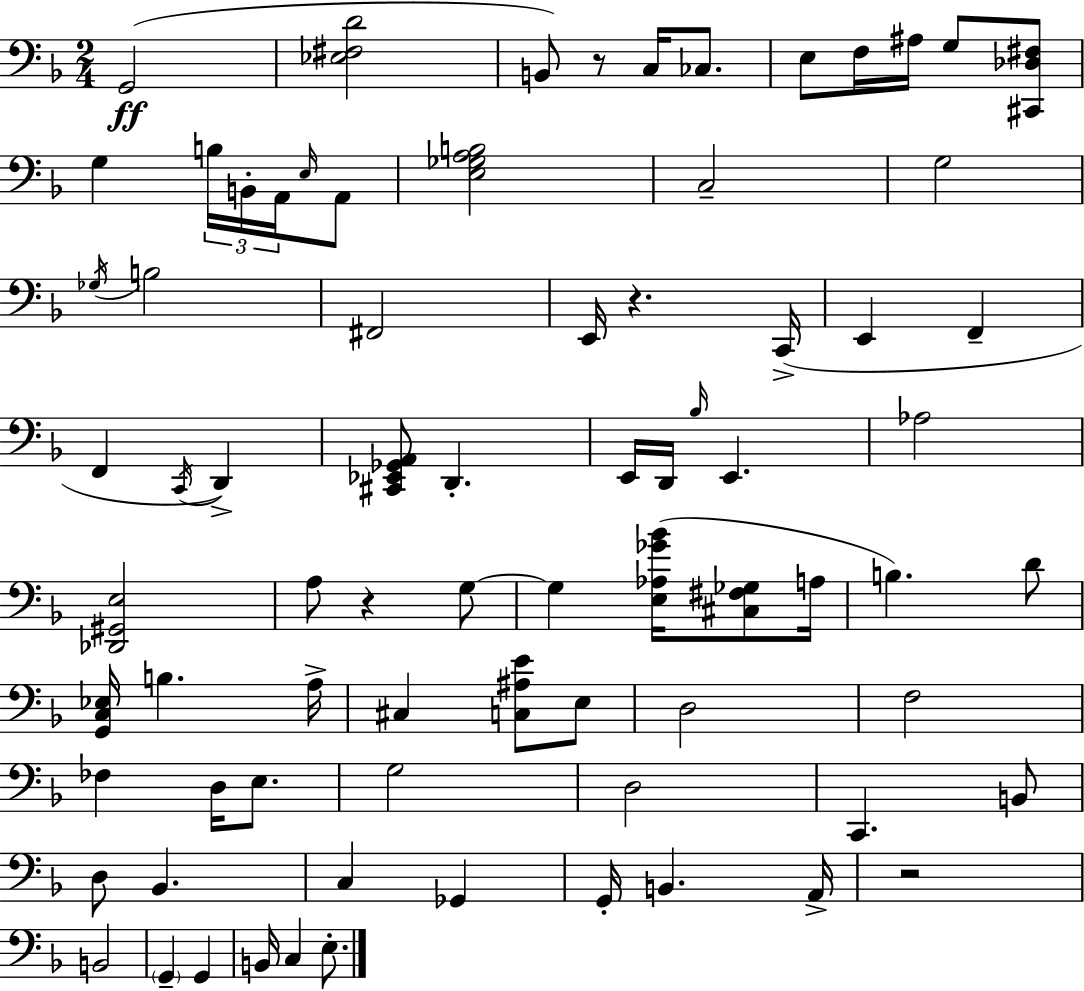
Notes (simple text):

G2/h [Eb3,F#3,D4]/h B2/e R/e C3/s Cb3/e. E3/e F3/s A#3/s G3/e [C#2,Db3,F#3]/e G3/q 3(B3/s B2/s A2/s) {E3/s} A2/e [E3,Gb3,A3,B3]/h C3/h G3/h {Gb3/s} B3/h F#2/h E2/s R/q. C2/s E2/q F2/q F2/q {C2/s} D2/q [C#2,Eb2,Gb2,A2]/e D2/q. E2/s D2/s {Bb3/s} E2/q. Ab3/h [Db2,G#2,E3]/h A3/e R/q G3/e G3/q [E3,Ab3,Gb4,Bb4]/s [C#3,F#3,Gb3]/e A3/s B3/q. D4/e [G2,C3,Eb3]/s B3/q. A3/s C#3/q [C3,A#3,E4]/e E3/e D3/h F3/h Fb3/q D3/s E3/e. G3/h D3/h C2/q. B2/e D3/e Bb2/q. C3/q Gb2/q G2/s B2/q. A2/s R/h B2/h G2/q G2/q B2/s C3/q E3/e.